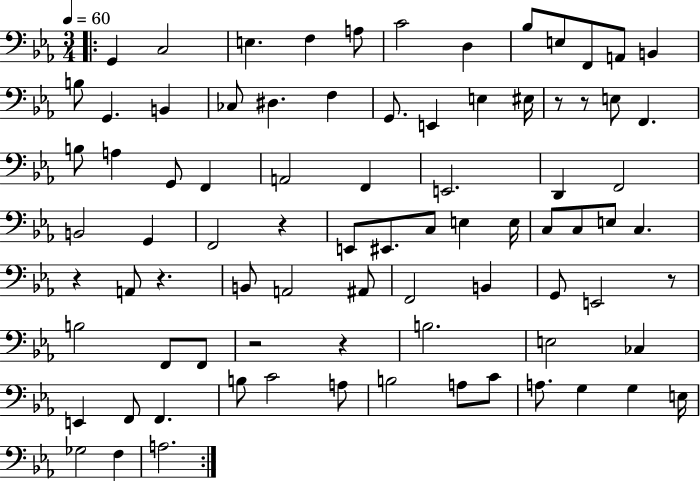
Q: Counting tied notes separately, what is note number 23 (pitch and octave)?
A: E3